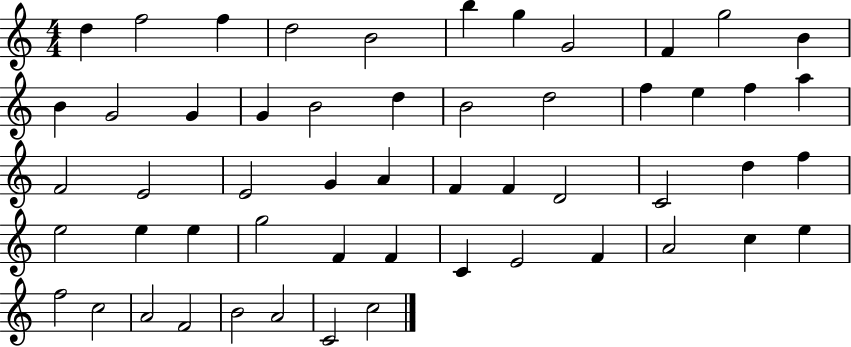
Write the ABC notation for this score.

X:1
T:
M:4/4
L:1/8
K:C
d2 f4 f2 | d4 B4 | b2 g2 G4 | F2 g4 B2 |
B2 G4 G2 | G2 B4 d2 | B4 d4 | f2 e2 f2 a2 |
F4 E4 | E4 G2 A2 | F2 F2 D4 | C4 d2 f2 |
e4 e2 e2 | g4 F2 F2 | C2 E4 F2 | A4 c2 e2 |
f4 c4 | A4 F4 | B4 A4 | C4 c4 |]